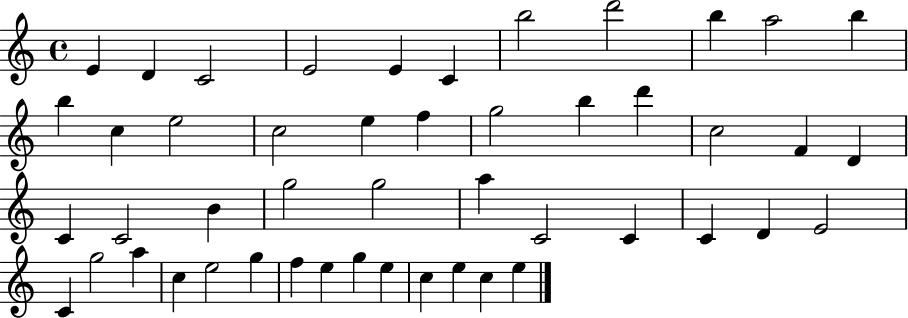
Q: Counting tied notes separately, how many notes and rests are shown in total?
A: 48